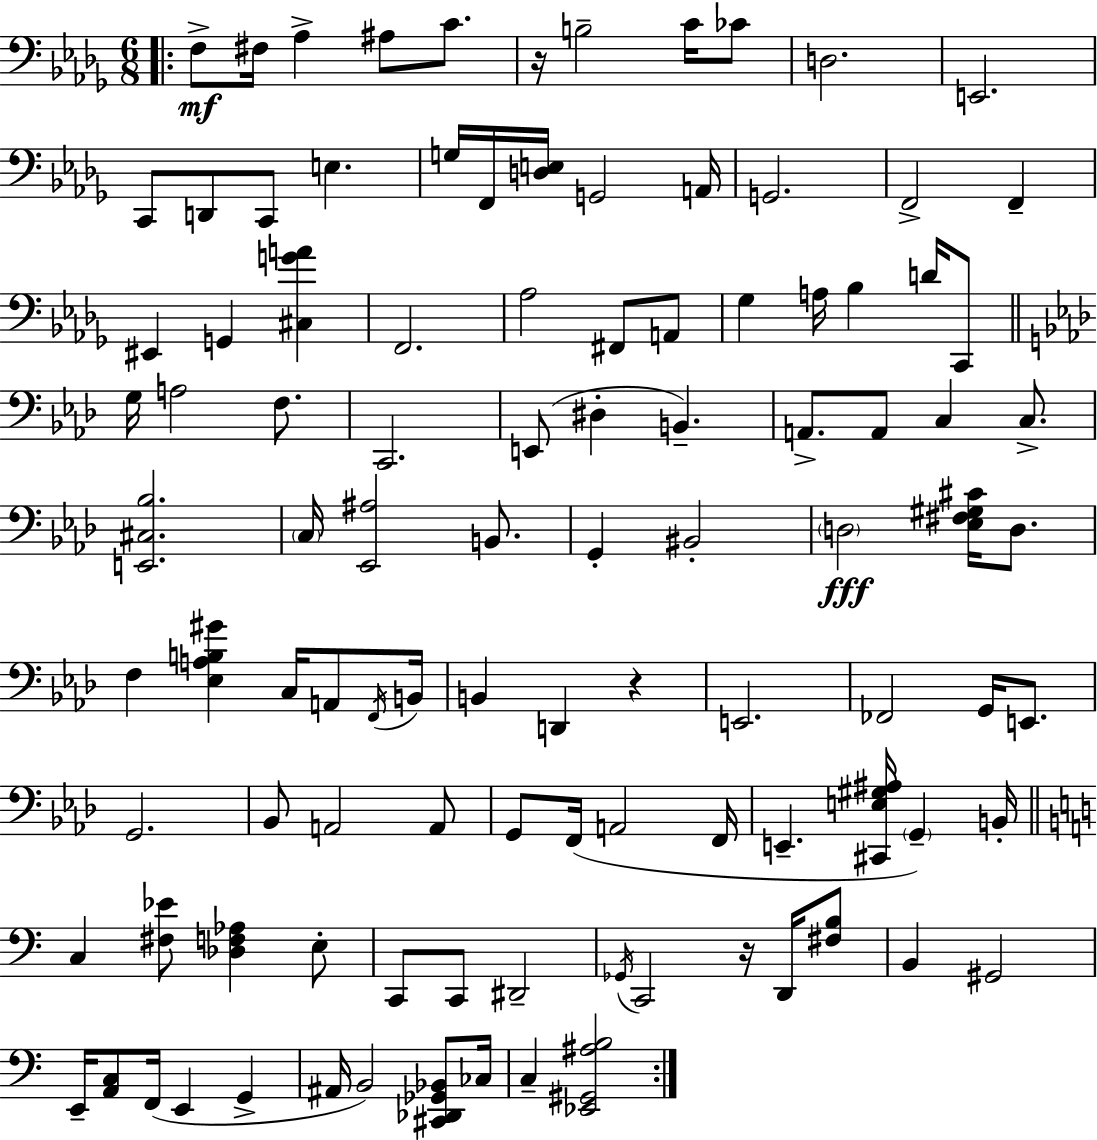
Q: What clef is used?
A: bass